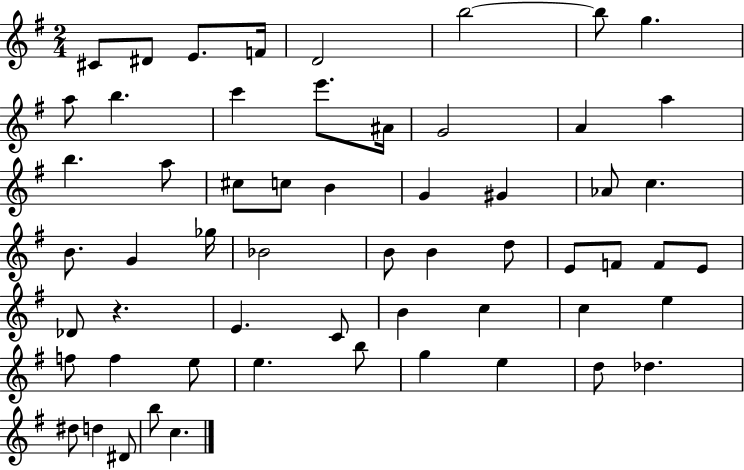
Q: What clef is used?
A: treble